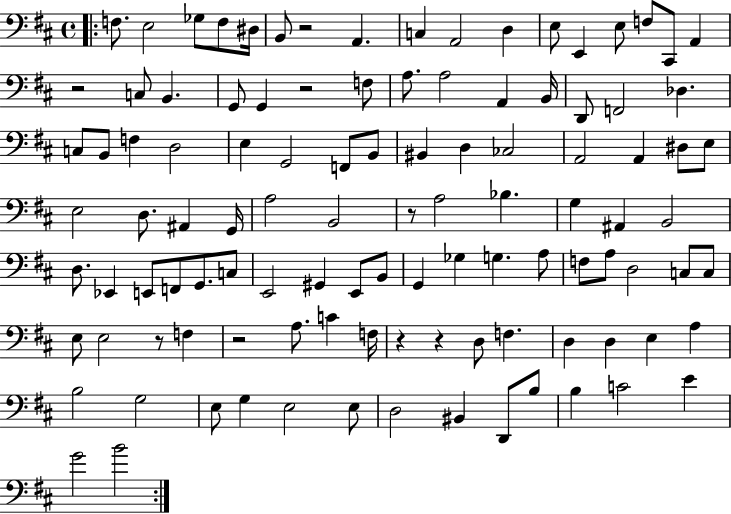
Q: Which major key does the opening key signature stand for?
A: D major